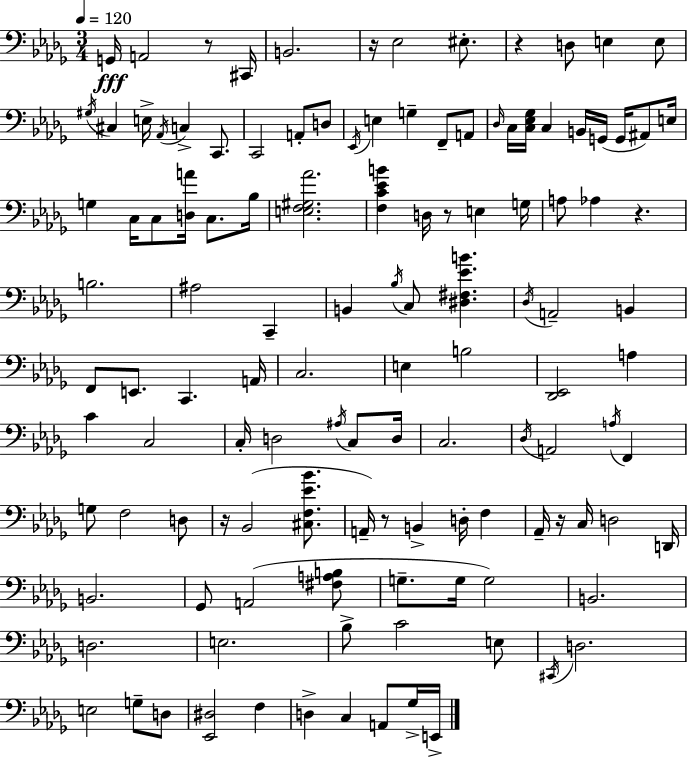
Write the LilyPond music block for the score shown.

{
  \clef bass
  \numericTimeSignature
  \time 3/4
  \key bes \minor
  \tempo 4 = 120
  g,16\fff a,2 r8 cis,16 | b,2. | r16 ees2 eis8.-. | r4 d8 e4 e8 | \break \acciaccatura { gis16 } cis4 e16-> \acciaccatura { aes,16 } c4-> c,8. | c,2 a,8-. d8 | \acciaccatura { ees,16 } e4 g4-- f,8-- a,8 | \grace { des16 } c16 <c ees ges>16 c4 b,16 g,16( g,16 ais,8) e16 | \break g4 c16 c8 <d a'>16 c8. bes16 | <e f gis aes'>2. | <f c' ees' b'>4 d16 r8 e4 g16 | a8 aes4 r4. | \break b2. | ais2 c,4-- | b,4 \acciaccatura { bes16 } c8 <dis fis ees' b'>4. | \acciaccatura { des16 } a,2-- b,4 | \break f,8 e,8. c,4. a,16 | c2. | e4 b2 | <des, ees,>2 a4 | \break c'4 c2 | c16-. d2 \acciaccatura { ais16 } c8 d16 | c2. | \acciaccatura { des16 } a,2 \acciaccatura { a16 } f,4 | \break g8 f2 d8 | r16 bes,2( <cis f ees' bes'>8. | a,16--) r8 b,4-> d16-. f4 | aes,16-- r16 c16 d2 d,16 | \break b,2. | ges,8 a,2( <fis a b>8 | g8.-- g16 g2) | b,2. | \break d2. | e2. | bes8-> c'2 e8 | \acciaccatura { cis,16 } d2. | \break e2 g8-- d8 | <ees, dis>2 f4 | d4-> c4 a,8 ges16-> e,16-> | \bar "|."
}